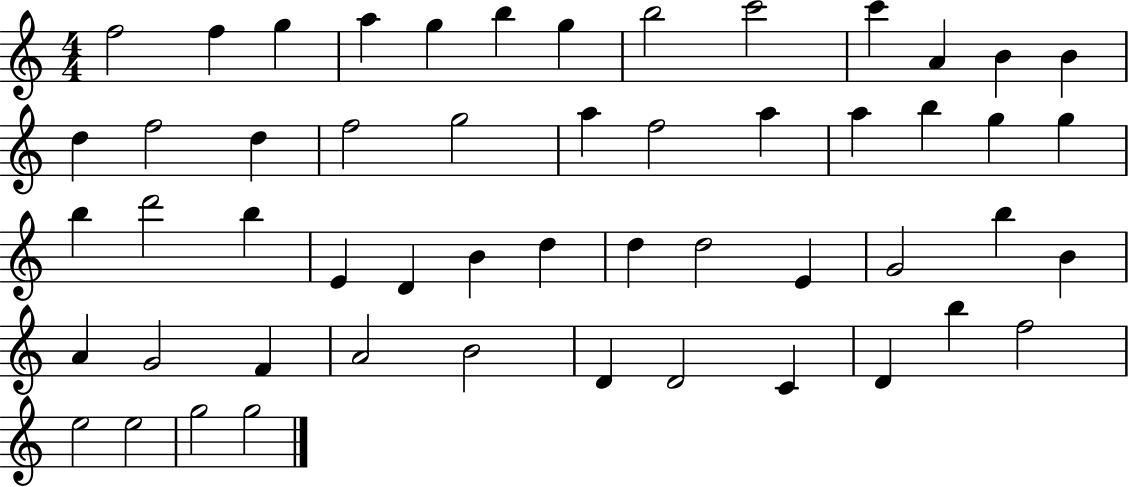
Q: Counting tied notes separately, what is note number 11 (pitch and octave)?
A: A4